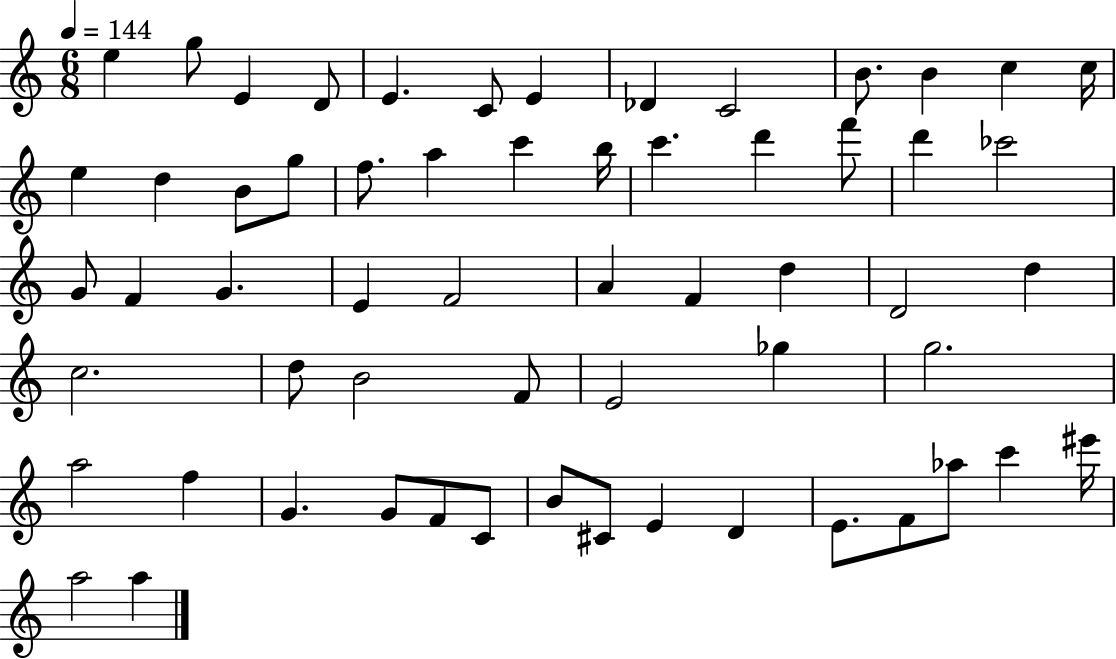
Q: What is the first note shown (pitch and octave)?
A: E5